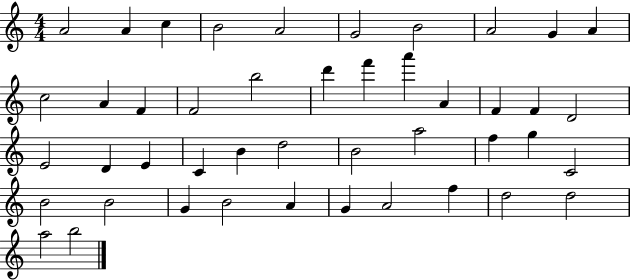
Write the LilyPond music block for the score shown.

{
  \clef treble
  \numericTimeSignature
  \time 4/4
  \key c \major
  a'2 a'4 c''4 | b'2 a'2 | g'2 b'2 | a'2 g'4 a'4 | \break c''2 a'4 f'4 | f'2 b''2 | d'''4 f'''4 a'''4 a'4 | f'4 f'4 d'2 | \break e'2 d'4 e'4 | c'4 b'4 d''2 | b'2 a''2 | f''4 g''4 c'2 | \break b'2 b'2 | g'4 b'2 a'4 | g'4 a'2 f''4 | d''2 d''2 | \break a''2 b''2 | \bar "|."
}